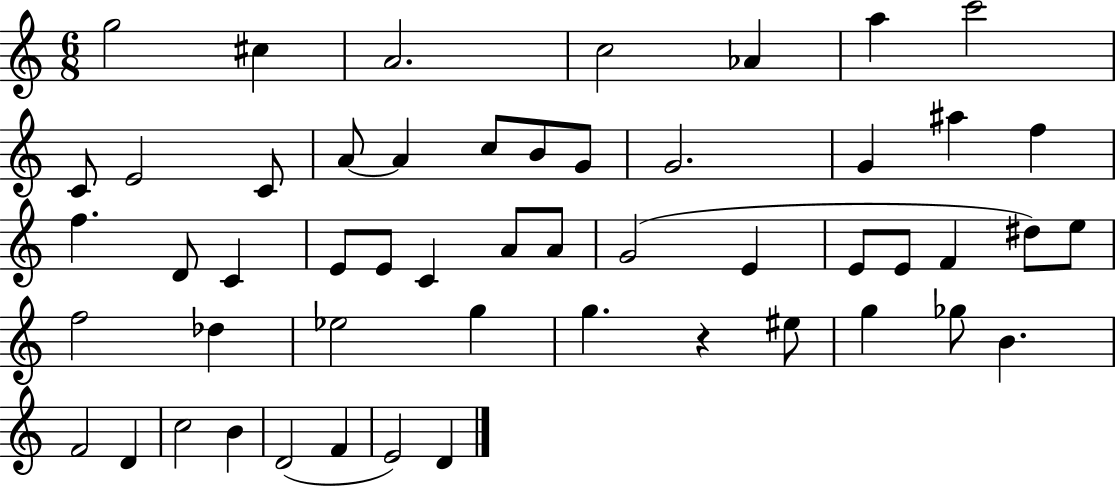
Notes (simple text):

G5/h C#5/q A4/h. C5/h Ab4/q A5/q C6/h C4/e E4/h C4/e A4/e A4/q C5/e B4/e G4/e G4/h. G4/q A#5/q F5/q F5/q. D4/e C4/q E4/e E4/e C4/q A4/e A4/e G4/h E4/q E4/e E4/e F4/q D#5/e E5/e F5/h Db5/q Eb5/h G5/q G5/q. R/q E#5/e G5/q Gb5/e B4/q. F4/h D4/q C5/h B4/q D4/h F4/q E4/h D4/q